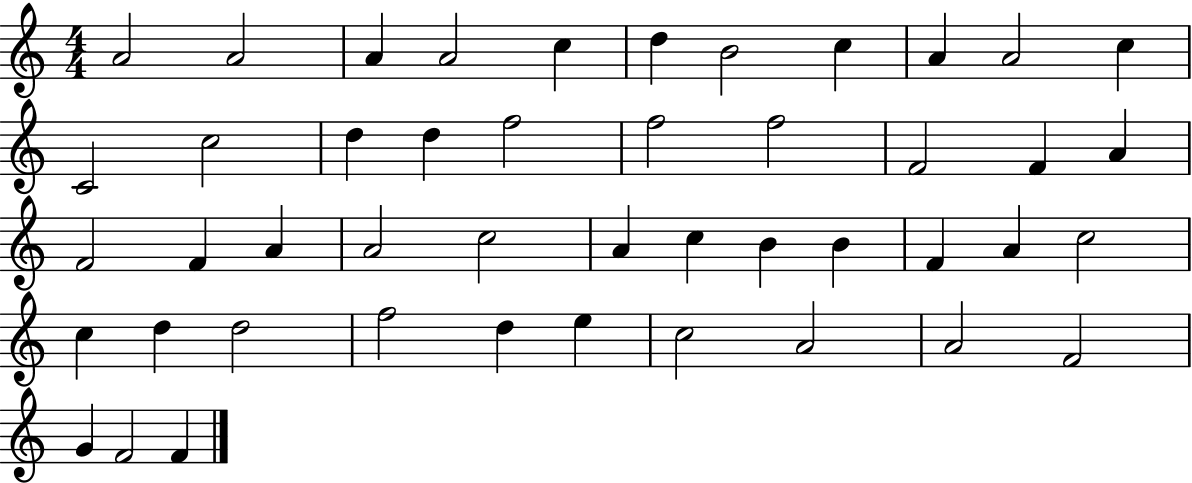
X:1
T:
M:4/4
L:1/8
K:C
A4 A4 | A2 A4 c2 | d2 B4 c2 | A2 A4 c2 |
C4 c4 | d2 d2 f4 | f4 f4 | F4 F2 A2 |
F4 F2 A2 | A4 c4 | A2 c2 B2 B2 | F2 A2 c4 |
c2 d2 d4 | f4 d2 e2 | c4 A4 | A4 F4 |
G2 F4 F2 |]